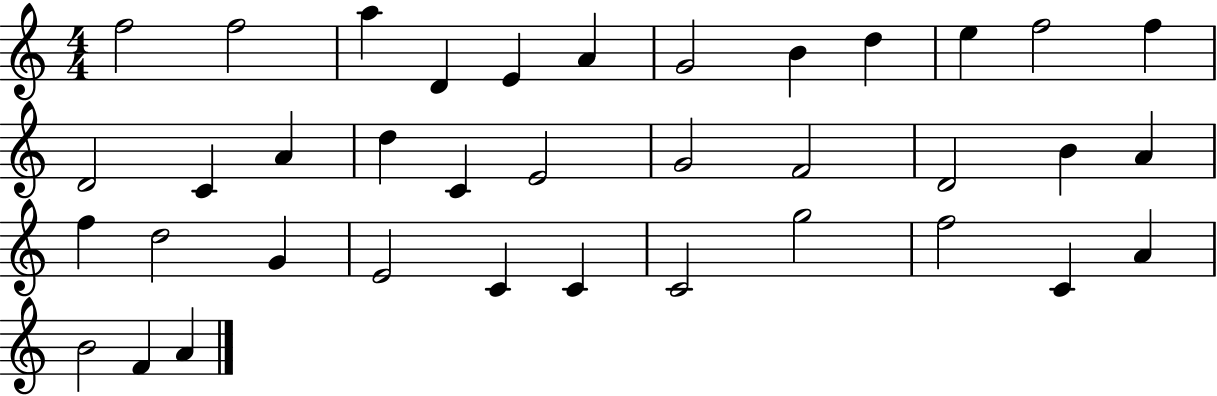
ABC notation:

X:1
T:
M:4/4
L:1/8
K:C
f4 f4 | a2 D2 E2 A2 | G4 B2 d2 | e2 f4 f2 |
D4 C2 A2 | d2 C2 E4 | G4 F4 | D4 B2 A2 |
f2 d4 G2 | E4 C2 C2 | C4 g4 | f4 C2 A2 |
B4 F2 A2 |]